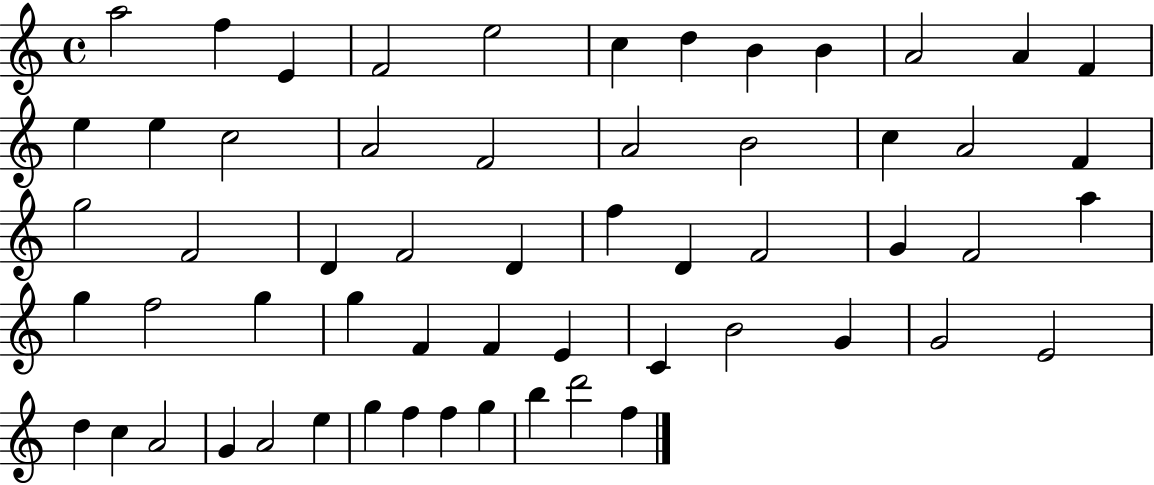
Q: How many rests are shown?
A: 0